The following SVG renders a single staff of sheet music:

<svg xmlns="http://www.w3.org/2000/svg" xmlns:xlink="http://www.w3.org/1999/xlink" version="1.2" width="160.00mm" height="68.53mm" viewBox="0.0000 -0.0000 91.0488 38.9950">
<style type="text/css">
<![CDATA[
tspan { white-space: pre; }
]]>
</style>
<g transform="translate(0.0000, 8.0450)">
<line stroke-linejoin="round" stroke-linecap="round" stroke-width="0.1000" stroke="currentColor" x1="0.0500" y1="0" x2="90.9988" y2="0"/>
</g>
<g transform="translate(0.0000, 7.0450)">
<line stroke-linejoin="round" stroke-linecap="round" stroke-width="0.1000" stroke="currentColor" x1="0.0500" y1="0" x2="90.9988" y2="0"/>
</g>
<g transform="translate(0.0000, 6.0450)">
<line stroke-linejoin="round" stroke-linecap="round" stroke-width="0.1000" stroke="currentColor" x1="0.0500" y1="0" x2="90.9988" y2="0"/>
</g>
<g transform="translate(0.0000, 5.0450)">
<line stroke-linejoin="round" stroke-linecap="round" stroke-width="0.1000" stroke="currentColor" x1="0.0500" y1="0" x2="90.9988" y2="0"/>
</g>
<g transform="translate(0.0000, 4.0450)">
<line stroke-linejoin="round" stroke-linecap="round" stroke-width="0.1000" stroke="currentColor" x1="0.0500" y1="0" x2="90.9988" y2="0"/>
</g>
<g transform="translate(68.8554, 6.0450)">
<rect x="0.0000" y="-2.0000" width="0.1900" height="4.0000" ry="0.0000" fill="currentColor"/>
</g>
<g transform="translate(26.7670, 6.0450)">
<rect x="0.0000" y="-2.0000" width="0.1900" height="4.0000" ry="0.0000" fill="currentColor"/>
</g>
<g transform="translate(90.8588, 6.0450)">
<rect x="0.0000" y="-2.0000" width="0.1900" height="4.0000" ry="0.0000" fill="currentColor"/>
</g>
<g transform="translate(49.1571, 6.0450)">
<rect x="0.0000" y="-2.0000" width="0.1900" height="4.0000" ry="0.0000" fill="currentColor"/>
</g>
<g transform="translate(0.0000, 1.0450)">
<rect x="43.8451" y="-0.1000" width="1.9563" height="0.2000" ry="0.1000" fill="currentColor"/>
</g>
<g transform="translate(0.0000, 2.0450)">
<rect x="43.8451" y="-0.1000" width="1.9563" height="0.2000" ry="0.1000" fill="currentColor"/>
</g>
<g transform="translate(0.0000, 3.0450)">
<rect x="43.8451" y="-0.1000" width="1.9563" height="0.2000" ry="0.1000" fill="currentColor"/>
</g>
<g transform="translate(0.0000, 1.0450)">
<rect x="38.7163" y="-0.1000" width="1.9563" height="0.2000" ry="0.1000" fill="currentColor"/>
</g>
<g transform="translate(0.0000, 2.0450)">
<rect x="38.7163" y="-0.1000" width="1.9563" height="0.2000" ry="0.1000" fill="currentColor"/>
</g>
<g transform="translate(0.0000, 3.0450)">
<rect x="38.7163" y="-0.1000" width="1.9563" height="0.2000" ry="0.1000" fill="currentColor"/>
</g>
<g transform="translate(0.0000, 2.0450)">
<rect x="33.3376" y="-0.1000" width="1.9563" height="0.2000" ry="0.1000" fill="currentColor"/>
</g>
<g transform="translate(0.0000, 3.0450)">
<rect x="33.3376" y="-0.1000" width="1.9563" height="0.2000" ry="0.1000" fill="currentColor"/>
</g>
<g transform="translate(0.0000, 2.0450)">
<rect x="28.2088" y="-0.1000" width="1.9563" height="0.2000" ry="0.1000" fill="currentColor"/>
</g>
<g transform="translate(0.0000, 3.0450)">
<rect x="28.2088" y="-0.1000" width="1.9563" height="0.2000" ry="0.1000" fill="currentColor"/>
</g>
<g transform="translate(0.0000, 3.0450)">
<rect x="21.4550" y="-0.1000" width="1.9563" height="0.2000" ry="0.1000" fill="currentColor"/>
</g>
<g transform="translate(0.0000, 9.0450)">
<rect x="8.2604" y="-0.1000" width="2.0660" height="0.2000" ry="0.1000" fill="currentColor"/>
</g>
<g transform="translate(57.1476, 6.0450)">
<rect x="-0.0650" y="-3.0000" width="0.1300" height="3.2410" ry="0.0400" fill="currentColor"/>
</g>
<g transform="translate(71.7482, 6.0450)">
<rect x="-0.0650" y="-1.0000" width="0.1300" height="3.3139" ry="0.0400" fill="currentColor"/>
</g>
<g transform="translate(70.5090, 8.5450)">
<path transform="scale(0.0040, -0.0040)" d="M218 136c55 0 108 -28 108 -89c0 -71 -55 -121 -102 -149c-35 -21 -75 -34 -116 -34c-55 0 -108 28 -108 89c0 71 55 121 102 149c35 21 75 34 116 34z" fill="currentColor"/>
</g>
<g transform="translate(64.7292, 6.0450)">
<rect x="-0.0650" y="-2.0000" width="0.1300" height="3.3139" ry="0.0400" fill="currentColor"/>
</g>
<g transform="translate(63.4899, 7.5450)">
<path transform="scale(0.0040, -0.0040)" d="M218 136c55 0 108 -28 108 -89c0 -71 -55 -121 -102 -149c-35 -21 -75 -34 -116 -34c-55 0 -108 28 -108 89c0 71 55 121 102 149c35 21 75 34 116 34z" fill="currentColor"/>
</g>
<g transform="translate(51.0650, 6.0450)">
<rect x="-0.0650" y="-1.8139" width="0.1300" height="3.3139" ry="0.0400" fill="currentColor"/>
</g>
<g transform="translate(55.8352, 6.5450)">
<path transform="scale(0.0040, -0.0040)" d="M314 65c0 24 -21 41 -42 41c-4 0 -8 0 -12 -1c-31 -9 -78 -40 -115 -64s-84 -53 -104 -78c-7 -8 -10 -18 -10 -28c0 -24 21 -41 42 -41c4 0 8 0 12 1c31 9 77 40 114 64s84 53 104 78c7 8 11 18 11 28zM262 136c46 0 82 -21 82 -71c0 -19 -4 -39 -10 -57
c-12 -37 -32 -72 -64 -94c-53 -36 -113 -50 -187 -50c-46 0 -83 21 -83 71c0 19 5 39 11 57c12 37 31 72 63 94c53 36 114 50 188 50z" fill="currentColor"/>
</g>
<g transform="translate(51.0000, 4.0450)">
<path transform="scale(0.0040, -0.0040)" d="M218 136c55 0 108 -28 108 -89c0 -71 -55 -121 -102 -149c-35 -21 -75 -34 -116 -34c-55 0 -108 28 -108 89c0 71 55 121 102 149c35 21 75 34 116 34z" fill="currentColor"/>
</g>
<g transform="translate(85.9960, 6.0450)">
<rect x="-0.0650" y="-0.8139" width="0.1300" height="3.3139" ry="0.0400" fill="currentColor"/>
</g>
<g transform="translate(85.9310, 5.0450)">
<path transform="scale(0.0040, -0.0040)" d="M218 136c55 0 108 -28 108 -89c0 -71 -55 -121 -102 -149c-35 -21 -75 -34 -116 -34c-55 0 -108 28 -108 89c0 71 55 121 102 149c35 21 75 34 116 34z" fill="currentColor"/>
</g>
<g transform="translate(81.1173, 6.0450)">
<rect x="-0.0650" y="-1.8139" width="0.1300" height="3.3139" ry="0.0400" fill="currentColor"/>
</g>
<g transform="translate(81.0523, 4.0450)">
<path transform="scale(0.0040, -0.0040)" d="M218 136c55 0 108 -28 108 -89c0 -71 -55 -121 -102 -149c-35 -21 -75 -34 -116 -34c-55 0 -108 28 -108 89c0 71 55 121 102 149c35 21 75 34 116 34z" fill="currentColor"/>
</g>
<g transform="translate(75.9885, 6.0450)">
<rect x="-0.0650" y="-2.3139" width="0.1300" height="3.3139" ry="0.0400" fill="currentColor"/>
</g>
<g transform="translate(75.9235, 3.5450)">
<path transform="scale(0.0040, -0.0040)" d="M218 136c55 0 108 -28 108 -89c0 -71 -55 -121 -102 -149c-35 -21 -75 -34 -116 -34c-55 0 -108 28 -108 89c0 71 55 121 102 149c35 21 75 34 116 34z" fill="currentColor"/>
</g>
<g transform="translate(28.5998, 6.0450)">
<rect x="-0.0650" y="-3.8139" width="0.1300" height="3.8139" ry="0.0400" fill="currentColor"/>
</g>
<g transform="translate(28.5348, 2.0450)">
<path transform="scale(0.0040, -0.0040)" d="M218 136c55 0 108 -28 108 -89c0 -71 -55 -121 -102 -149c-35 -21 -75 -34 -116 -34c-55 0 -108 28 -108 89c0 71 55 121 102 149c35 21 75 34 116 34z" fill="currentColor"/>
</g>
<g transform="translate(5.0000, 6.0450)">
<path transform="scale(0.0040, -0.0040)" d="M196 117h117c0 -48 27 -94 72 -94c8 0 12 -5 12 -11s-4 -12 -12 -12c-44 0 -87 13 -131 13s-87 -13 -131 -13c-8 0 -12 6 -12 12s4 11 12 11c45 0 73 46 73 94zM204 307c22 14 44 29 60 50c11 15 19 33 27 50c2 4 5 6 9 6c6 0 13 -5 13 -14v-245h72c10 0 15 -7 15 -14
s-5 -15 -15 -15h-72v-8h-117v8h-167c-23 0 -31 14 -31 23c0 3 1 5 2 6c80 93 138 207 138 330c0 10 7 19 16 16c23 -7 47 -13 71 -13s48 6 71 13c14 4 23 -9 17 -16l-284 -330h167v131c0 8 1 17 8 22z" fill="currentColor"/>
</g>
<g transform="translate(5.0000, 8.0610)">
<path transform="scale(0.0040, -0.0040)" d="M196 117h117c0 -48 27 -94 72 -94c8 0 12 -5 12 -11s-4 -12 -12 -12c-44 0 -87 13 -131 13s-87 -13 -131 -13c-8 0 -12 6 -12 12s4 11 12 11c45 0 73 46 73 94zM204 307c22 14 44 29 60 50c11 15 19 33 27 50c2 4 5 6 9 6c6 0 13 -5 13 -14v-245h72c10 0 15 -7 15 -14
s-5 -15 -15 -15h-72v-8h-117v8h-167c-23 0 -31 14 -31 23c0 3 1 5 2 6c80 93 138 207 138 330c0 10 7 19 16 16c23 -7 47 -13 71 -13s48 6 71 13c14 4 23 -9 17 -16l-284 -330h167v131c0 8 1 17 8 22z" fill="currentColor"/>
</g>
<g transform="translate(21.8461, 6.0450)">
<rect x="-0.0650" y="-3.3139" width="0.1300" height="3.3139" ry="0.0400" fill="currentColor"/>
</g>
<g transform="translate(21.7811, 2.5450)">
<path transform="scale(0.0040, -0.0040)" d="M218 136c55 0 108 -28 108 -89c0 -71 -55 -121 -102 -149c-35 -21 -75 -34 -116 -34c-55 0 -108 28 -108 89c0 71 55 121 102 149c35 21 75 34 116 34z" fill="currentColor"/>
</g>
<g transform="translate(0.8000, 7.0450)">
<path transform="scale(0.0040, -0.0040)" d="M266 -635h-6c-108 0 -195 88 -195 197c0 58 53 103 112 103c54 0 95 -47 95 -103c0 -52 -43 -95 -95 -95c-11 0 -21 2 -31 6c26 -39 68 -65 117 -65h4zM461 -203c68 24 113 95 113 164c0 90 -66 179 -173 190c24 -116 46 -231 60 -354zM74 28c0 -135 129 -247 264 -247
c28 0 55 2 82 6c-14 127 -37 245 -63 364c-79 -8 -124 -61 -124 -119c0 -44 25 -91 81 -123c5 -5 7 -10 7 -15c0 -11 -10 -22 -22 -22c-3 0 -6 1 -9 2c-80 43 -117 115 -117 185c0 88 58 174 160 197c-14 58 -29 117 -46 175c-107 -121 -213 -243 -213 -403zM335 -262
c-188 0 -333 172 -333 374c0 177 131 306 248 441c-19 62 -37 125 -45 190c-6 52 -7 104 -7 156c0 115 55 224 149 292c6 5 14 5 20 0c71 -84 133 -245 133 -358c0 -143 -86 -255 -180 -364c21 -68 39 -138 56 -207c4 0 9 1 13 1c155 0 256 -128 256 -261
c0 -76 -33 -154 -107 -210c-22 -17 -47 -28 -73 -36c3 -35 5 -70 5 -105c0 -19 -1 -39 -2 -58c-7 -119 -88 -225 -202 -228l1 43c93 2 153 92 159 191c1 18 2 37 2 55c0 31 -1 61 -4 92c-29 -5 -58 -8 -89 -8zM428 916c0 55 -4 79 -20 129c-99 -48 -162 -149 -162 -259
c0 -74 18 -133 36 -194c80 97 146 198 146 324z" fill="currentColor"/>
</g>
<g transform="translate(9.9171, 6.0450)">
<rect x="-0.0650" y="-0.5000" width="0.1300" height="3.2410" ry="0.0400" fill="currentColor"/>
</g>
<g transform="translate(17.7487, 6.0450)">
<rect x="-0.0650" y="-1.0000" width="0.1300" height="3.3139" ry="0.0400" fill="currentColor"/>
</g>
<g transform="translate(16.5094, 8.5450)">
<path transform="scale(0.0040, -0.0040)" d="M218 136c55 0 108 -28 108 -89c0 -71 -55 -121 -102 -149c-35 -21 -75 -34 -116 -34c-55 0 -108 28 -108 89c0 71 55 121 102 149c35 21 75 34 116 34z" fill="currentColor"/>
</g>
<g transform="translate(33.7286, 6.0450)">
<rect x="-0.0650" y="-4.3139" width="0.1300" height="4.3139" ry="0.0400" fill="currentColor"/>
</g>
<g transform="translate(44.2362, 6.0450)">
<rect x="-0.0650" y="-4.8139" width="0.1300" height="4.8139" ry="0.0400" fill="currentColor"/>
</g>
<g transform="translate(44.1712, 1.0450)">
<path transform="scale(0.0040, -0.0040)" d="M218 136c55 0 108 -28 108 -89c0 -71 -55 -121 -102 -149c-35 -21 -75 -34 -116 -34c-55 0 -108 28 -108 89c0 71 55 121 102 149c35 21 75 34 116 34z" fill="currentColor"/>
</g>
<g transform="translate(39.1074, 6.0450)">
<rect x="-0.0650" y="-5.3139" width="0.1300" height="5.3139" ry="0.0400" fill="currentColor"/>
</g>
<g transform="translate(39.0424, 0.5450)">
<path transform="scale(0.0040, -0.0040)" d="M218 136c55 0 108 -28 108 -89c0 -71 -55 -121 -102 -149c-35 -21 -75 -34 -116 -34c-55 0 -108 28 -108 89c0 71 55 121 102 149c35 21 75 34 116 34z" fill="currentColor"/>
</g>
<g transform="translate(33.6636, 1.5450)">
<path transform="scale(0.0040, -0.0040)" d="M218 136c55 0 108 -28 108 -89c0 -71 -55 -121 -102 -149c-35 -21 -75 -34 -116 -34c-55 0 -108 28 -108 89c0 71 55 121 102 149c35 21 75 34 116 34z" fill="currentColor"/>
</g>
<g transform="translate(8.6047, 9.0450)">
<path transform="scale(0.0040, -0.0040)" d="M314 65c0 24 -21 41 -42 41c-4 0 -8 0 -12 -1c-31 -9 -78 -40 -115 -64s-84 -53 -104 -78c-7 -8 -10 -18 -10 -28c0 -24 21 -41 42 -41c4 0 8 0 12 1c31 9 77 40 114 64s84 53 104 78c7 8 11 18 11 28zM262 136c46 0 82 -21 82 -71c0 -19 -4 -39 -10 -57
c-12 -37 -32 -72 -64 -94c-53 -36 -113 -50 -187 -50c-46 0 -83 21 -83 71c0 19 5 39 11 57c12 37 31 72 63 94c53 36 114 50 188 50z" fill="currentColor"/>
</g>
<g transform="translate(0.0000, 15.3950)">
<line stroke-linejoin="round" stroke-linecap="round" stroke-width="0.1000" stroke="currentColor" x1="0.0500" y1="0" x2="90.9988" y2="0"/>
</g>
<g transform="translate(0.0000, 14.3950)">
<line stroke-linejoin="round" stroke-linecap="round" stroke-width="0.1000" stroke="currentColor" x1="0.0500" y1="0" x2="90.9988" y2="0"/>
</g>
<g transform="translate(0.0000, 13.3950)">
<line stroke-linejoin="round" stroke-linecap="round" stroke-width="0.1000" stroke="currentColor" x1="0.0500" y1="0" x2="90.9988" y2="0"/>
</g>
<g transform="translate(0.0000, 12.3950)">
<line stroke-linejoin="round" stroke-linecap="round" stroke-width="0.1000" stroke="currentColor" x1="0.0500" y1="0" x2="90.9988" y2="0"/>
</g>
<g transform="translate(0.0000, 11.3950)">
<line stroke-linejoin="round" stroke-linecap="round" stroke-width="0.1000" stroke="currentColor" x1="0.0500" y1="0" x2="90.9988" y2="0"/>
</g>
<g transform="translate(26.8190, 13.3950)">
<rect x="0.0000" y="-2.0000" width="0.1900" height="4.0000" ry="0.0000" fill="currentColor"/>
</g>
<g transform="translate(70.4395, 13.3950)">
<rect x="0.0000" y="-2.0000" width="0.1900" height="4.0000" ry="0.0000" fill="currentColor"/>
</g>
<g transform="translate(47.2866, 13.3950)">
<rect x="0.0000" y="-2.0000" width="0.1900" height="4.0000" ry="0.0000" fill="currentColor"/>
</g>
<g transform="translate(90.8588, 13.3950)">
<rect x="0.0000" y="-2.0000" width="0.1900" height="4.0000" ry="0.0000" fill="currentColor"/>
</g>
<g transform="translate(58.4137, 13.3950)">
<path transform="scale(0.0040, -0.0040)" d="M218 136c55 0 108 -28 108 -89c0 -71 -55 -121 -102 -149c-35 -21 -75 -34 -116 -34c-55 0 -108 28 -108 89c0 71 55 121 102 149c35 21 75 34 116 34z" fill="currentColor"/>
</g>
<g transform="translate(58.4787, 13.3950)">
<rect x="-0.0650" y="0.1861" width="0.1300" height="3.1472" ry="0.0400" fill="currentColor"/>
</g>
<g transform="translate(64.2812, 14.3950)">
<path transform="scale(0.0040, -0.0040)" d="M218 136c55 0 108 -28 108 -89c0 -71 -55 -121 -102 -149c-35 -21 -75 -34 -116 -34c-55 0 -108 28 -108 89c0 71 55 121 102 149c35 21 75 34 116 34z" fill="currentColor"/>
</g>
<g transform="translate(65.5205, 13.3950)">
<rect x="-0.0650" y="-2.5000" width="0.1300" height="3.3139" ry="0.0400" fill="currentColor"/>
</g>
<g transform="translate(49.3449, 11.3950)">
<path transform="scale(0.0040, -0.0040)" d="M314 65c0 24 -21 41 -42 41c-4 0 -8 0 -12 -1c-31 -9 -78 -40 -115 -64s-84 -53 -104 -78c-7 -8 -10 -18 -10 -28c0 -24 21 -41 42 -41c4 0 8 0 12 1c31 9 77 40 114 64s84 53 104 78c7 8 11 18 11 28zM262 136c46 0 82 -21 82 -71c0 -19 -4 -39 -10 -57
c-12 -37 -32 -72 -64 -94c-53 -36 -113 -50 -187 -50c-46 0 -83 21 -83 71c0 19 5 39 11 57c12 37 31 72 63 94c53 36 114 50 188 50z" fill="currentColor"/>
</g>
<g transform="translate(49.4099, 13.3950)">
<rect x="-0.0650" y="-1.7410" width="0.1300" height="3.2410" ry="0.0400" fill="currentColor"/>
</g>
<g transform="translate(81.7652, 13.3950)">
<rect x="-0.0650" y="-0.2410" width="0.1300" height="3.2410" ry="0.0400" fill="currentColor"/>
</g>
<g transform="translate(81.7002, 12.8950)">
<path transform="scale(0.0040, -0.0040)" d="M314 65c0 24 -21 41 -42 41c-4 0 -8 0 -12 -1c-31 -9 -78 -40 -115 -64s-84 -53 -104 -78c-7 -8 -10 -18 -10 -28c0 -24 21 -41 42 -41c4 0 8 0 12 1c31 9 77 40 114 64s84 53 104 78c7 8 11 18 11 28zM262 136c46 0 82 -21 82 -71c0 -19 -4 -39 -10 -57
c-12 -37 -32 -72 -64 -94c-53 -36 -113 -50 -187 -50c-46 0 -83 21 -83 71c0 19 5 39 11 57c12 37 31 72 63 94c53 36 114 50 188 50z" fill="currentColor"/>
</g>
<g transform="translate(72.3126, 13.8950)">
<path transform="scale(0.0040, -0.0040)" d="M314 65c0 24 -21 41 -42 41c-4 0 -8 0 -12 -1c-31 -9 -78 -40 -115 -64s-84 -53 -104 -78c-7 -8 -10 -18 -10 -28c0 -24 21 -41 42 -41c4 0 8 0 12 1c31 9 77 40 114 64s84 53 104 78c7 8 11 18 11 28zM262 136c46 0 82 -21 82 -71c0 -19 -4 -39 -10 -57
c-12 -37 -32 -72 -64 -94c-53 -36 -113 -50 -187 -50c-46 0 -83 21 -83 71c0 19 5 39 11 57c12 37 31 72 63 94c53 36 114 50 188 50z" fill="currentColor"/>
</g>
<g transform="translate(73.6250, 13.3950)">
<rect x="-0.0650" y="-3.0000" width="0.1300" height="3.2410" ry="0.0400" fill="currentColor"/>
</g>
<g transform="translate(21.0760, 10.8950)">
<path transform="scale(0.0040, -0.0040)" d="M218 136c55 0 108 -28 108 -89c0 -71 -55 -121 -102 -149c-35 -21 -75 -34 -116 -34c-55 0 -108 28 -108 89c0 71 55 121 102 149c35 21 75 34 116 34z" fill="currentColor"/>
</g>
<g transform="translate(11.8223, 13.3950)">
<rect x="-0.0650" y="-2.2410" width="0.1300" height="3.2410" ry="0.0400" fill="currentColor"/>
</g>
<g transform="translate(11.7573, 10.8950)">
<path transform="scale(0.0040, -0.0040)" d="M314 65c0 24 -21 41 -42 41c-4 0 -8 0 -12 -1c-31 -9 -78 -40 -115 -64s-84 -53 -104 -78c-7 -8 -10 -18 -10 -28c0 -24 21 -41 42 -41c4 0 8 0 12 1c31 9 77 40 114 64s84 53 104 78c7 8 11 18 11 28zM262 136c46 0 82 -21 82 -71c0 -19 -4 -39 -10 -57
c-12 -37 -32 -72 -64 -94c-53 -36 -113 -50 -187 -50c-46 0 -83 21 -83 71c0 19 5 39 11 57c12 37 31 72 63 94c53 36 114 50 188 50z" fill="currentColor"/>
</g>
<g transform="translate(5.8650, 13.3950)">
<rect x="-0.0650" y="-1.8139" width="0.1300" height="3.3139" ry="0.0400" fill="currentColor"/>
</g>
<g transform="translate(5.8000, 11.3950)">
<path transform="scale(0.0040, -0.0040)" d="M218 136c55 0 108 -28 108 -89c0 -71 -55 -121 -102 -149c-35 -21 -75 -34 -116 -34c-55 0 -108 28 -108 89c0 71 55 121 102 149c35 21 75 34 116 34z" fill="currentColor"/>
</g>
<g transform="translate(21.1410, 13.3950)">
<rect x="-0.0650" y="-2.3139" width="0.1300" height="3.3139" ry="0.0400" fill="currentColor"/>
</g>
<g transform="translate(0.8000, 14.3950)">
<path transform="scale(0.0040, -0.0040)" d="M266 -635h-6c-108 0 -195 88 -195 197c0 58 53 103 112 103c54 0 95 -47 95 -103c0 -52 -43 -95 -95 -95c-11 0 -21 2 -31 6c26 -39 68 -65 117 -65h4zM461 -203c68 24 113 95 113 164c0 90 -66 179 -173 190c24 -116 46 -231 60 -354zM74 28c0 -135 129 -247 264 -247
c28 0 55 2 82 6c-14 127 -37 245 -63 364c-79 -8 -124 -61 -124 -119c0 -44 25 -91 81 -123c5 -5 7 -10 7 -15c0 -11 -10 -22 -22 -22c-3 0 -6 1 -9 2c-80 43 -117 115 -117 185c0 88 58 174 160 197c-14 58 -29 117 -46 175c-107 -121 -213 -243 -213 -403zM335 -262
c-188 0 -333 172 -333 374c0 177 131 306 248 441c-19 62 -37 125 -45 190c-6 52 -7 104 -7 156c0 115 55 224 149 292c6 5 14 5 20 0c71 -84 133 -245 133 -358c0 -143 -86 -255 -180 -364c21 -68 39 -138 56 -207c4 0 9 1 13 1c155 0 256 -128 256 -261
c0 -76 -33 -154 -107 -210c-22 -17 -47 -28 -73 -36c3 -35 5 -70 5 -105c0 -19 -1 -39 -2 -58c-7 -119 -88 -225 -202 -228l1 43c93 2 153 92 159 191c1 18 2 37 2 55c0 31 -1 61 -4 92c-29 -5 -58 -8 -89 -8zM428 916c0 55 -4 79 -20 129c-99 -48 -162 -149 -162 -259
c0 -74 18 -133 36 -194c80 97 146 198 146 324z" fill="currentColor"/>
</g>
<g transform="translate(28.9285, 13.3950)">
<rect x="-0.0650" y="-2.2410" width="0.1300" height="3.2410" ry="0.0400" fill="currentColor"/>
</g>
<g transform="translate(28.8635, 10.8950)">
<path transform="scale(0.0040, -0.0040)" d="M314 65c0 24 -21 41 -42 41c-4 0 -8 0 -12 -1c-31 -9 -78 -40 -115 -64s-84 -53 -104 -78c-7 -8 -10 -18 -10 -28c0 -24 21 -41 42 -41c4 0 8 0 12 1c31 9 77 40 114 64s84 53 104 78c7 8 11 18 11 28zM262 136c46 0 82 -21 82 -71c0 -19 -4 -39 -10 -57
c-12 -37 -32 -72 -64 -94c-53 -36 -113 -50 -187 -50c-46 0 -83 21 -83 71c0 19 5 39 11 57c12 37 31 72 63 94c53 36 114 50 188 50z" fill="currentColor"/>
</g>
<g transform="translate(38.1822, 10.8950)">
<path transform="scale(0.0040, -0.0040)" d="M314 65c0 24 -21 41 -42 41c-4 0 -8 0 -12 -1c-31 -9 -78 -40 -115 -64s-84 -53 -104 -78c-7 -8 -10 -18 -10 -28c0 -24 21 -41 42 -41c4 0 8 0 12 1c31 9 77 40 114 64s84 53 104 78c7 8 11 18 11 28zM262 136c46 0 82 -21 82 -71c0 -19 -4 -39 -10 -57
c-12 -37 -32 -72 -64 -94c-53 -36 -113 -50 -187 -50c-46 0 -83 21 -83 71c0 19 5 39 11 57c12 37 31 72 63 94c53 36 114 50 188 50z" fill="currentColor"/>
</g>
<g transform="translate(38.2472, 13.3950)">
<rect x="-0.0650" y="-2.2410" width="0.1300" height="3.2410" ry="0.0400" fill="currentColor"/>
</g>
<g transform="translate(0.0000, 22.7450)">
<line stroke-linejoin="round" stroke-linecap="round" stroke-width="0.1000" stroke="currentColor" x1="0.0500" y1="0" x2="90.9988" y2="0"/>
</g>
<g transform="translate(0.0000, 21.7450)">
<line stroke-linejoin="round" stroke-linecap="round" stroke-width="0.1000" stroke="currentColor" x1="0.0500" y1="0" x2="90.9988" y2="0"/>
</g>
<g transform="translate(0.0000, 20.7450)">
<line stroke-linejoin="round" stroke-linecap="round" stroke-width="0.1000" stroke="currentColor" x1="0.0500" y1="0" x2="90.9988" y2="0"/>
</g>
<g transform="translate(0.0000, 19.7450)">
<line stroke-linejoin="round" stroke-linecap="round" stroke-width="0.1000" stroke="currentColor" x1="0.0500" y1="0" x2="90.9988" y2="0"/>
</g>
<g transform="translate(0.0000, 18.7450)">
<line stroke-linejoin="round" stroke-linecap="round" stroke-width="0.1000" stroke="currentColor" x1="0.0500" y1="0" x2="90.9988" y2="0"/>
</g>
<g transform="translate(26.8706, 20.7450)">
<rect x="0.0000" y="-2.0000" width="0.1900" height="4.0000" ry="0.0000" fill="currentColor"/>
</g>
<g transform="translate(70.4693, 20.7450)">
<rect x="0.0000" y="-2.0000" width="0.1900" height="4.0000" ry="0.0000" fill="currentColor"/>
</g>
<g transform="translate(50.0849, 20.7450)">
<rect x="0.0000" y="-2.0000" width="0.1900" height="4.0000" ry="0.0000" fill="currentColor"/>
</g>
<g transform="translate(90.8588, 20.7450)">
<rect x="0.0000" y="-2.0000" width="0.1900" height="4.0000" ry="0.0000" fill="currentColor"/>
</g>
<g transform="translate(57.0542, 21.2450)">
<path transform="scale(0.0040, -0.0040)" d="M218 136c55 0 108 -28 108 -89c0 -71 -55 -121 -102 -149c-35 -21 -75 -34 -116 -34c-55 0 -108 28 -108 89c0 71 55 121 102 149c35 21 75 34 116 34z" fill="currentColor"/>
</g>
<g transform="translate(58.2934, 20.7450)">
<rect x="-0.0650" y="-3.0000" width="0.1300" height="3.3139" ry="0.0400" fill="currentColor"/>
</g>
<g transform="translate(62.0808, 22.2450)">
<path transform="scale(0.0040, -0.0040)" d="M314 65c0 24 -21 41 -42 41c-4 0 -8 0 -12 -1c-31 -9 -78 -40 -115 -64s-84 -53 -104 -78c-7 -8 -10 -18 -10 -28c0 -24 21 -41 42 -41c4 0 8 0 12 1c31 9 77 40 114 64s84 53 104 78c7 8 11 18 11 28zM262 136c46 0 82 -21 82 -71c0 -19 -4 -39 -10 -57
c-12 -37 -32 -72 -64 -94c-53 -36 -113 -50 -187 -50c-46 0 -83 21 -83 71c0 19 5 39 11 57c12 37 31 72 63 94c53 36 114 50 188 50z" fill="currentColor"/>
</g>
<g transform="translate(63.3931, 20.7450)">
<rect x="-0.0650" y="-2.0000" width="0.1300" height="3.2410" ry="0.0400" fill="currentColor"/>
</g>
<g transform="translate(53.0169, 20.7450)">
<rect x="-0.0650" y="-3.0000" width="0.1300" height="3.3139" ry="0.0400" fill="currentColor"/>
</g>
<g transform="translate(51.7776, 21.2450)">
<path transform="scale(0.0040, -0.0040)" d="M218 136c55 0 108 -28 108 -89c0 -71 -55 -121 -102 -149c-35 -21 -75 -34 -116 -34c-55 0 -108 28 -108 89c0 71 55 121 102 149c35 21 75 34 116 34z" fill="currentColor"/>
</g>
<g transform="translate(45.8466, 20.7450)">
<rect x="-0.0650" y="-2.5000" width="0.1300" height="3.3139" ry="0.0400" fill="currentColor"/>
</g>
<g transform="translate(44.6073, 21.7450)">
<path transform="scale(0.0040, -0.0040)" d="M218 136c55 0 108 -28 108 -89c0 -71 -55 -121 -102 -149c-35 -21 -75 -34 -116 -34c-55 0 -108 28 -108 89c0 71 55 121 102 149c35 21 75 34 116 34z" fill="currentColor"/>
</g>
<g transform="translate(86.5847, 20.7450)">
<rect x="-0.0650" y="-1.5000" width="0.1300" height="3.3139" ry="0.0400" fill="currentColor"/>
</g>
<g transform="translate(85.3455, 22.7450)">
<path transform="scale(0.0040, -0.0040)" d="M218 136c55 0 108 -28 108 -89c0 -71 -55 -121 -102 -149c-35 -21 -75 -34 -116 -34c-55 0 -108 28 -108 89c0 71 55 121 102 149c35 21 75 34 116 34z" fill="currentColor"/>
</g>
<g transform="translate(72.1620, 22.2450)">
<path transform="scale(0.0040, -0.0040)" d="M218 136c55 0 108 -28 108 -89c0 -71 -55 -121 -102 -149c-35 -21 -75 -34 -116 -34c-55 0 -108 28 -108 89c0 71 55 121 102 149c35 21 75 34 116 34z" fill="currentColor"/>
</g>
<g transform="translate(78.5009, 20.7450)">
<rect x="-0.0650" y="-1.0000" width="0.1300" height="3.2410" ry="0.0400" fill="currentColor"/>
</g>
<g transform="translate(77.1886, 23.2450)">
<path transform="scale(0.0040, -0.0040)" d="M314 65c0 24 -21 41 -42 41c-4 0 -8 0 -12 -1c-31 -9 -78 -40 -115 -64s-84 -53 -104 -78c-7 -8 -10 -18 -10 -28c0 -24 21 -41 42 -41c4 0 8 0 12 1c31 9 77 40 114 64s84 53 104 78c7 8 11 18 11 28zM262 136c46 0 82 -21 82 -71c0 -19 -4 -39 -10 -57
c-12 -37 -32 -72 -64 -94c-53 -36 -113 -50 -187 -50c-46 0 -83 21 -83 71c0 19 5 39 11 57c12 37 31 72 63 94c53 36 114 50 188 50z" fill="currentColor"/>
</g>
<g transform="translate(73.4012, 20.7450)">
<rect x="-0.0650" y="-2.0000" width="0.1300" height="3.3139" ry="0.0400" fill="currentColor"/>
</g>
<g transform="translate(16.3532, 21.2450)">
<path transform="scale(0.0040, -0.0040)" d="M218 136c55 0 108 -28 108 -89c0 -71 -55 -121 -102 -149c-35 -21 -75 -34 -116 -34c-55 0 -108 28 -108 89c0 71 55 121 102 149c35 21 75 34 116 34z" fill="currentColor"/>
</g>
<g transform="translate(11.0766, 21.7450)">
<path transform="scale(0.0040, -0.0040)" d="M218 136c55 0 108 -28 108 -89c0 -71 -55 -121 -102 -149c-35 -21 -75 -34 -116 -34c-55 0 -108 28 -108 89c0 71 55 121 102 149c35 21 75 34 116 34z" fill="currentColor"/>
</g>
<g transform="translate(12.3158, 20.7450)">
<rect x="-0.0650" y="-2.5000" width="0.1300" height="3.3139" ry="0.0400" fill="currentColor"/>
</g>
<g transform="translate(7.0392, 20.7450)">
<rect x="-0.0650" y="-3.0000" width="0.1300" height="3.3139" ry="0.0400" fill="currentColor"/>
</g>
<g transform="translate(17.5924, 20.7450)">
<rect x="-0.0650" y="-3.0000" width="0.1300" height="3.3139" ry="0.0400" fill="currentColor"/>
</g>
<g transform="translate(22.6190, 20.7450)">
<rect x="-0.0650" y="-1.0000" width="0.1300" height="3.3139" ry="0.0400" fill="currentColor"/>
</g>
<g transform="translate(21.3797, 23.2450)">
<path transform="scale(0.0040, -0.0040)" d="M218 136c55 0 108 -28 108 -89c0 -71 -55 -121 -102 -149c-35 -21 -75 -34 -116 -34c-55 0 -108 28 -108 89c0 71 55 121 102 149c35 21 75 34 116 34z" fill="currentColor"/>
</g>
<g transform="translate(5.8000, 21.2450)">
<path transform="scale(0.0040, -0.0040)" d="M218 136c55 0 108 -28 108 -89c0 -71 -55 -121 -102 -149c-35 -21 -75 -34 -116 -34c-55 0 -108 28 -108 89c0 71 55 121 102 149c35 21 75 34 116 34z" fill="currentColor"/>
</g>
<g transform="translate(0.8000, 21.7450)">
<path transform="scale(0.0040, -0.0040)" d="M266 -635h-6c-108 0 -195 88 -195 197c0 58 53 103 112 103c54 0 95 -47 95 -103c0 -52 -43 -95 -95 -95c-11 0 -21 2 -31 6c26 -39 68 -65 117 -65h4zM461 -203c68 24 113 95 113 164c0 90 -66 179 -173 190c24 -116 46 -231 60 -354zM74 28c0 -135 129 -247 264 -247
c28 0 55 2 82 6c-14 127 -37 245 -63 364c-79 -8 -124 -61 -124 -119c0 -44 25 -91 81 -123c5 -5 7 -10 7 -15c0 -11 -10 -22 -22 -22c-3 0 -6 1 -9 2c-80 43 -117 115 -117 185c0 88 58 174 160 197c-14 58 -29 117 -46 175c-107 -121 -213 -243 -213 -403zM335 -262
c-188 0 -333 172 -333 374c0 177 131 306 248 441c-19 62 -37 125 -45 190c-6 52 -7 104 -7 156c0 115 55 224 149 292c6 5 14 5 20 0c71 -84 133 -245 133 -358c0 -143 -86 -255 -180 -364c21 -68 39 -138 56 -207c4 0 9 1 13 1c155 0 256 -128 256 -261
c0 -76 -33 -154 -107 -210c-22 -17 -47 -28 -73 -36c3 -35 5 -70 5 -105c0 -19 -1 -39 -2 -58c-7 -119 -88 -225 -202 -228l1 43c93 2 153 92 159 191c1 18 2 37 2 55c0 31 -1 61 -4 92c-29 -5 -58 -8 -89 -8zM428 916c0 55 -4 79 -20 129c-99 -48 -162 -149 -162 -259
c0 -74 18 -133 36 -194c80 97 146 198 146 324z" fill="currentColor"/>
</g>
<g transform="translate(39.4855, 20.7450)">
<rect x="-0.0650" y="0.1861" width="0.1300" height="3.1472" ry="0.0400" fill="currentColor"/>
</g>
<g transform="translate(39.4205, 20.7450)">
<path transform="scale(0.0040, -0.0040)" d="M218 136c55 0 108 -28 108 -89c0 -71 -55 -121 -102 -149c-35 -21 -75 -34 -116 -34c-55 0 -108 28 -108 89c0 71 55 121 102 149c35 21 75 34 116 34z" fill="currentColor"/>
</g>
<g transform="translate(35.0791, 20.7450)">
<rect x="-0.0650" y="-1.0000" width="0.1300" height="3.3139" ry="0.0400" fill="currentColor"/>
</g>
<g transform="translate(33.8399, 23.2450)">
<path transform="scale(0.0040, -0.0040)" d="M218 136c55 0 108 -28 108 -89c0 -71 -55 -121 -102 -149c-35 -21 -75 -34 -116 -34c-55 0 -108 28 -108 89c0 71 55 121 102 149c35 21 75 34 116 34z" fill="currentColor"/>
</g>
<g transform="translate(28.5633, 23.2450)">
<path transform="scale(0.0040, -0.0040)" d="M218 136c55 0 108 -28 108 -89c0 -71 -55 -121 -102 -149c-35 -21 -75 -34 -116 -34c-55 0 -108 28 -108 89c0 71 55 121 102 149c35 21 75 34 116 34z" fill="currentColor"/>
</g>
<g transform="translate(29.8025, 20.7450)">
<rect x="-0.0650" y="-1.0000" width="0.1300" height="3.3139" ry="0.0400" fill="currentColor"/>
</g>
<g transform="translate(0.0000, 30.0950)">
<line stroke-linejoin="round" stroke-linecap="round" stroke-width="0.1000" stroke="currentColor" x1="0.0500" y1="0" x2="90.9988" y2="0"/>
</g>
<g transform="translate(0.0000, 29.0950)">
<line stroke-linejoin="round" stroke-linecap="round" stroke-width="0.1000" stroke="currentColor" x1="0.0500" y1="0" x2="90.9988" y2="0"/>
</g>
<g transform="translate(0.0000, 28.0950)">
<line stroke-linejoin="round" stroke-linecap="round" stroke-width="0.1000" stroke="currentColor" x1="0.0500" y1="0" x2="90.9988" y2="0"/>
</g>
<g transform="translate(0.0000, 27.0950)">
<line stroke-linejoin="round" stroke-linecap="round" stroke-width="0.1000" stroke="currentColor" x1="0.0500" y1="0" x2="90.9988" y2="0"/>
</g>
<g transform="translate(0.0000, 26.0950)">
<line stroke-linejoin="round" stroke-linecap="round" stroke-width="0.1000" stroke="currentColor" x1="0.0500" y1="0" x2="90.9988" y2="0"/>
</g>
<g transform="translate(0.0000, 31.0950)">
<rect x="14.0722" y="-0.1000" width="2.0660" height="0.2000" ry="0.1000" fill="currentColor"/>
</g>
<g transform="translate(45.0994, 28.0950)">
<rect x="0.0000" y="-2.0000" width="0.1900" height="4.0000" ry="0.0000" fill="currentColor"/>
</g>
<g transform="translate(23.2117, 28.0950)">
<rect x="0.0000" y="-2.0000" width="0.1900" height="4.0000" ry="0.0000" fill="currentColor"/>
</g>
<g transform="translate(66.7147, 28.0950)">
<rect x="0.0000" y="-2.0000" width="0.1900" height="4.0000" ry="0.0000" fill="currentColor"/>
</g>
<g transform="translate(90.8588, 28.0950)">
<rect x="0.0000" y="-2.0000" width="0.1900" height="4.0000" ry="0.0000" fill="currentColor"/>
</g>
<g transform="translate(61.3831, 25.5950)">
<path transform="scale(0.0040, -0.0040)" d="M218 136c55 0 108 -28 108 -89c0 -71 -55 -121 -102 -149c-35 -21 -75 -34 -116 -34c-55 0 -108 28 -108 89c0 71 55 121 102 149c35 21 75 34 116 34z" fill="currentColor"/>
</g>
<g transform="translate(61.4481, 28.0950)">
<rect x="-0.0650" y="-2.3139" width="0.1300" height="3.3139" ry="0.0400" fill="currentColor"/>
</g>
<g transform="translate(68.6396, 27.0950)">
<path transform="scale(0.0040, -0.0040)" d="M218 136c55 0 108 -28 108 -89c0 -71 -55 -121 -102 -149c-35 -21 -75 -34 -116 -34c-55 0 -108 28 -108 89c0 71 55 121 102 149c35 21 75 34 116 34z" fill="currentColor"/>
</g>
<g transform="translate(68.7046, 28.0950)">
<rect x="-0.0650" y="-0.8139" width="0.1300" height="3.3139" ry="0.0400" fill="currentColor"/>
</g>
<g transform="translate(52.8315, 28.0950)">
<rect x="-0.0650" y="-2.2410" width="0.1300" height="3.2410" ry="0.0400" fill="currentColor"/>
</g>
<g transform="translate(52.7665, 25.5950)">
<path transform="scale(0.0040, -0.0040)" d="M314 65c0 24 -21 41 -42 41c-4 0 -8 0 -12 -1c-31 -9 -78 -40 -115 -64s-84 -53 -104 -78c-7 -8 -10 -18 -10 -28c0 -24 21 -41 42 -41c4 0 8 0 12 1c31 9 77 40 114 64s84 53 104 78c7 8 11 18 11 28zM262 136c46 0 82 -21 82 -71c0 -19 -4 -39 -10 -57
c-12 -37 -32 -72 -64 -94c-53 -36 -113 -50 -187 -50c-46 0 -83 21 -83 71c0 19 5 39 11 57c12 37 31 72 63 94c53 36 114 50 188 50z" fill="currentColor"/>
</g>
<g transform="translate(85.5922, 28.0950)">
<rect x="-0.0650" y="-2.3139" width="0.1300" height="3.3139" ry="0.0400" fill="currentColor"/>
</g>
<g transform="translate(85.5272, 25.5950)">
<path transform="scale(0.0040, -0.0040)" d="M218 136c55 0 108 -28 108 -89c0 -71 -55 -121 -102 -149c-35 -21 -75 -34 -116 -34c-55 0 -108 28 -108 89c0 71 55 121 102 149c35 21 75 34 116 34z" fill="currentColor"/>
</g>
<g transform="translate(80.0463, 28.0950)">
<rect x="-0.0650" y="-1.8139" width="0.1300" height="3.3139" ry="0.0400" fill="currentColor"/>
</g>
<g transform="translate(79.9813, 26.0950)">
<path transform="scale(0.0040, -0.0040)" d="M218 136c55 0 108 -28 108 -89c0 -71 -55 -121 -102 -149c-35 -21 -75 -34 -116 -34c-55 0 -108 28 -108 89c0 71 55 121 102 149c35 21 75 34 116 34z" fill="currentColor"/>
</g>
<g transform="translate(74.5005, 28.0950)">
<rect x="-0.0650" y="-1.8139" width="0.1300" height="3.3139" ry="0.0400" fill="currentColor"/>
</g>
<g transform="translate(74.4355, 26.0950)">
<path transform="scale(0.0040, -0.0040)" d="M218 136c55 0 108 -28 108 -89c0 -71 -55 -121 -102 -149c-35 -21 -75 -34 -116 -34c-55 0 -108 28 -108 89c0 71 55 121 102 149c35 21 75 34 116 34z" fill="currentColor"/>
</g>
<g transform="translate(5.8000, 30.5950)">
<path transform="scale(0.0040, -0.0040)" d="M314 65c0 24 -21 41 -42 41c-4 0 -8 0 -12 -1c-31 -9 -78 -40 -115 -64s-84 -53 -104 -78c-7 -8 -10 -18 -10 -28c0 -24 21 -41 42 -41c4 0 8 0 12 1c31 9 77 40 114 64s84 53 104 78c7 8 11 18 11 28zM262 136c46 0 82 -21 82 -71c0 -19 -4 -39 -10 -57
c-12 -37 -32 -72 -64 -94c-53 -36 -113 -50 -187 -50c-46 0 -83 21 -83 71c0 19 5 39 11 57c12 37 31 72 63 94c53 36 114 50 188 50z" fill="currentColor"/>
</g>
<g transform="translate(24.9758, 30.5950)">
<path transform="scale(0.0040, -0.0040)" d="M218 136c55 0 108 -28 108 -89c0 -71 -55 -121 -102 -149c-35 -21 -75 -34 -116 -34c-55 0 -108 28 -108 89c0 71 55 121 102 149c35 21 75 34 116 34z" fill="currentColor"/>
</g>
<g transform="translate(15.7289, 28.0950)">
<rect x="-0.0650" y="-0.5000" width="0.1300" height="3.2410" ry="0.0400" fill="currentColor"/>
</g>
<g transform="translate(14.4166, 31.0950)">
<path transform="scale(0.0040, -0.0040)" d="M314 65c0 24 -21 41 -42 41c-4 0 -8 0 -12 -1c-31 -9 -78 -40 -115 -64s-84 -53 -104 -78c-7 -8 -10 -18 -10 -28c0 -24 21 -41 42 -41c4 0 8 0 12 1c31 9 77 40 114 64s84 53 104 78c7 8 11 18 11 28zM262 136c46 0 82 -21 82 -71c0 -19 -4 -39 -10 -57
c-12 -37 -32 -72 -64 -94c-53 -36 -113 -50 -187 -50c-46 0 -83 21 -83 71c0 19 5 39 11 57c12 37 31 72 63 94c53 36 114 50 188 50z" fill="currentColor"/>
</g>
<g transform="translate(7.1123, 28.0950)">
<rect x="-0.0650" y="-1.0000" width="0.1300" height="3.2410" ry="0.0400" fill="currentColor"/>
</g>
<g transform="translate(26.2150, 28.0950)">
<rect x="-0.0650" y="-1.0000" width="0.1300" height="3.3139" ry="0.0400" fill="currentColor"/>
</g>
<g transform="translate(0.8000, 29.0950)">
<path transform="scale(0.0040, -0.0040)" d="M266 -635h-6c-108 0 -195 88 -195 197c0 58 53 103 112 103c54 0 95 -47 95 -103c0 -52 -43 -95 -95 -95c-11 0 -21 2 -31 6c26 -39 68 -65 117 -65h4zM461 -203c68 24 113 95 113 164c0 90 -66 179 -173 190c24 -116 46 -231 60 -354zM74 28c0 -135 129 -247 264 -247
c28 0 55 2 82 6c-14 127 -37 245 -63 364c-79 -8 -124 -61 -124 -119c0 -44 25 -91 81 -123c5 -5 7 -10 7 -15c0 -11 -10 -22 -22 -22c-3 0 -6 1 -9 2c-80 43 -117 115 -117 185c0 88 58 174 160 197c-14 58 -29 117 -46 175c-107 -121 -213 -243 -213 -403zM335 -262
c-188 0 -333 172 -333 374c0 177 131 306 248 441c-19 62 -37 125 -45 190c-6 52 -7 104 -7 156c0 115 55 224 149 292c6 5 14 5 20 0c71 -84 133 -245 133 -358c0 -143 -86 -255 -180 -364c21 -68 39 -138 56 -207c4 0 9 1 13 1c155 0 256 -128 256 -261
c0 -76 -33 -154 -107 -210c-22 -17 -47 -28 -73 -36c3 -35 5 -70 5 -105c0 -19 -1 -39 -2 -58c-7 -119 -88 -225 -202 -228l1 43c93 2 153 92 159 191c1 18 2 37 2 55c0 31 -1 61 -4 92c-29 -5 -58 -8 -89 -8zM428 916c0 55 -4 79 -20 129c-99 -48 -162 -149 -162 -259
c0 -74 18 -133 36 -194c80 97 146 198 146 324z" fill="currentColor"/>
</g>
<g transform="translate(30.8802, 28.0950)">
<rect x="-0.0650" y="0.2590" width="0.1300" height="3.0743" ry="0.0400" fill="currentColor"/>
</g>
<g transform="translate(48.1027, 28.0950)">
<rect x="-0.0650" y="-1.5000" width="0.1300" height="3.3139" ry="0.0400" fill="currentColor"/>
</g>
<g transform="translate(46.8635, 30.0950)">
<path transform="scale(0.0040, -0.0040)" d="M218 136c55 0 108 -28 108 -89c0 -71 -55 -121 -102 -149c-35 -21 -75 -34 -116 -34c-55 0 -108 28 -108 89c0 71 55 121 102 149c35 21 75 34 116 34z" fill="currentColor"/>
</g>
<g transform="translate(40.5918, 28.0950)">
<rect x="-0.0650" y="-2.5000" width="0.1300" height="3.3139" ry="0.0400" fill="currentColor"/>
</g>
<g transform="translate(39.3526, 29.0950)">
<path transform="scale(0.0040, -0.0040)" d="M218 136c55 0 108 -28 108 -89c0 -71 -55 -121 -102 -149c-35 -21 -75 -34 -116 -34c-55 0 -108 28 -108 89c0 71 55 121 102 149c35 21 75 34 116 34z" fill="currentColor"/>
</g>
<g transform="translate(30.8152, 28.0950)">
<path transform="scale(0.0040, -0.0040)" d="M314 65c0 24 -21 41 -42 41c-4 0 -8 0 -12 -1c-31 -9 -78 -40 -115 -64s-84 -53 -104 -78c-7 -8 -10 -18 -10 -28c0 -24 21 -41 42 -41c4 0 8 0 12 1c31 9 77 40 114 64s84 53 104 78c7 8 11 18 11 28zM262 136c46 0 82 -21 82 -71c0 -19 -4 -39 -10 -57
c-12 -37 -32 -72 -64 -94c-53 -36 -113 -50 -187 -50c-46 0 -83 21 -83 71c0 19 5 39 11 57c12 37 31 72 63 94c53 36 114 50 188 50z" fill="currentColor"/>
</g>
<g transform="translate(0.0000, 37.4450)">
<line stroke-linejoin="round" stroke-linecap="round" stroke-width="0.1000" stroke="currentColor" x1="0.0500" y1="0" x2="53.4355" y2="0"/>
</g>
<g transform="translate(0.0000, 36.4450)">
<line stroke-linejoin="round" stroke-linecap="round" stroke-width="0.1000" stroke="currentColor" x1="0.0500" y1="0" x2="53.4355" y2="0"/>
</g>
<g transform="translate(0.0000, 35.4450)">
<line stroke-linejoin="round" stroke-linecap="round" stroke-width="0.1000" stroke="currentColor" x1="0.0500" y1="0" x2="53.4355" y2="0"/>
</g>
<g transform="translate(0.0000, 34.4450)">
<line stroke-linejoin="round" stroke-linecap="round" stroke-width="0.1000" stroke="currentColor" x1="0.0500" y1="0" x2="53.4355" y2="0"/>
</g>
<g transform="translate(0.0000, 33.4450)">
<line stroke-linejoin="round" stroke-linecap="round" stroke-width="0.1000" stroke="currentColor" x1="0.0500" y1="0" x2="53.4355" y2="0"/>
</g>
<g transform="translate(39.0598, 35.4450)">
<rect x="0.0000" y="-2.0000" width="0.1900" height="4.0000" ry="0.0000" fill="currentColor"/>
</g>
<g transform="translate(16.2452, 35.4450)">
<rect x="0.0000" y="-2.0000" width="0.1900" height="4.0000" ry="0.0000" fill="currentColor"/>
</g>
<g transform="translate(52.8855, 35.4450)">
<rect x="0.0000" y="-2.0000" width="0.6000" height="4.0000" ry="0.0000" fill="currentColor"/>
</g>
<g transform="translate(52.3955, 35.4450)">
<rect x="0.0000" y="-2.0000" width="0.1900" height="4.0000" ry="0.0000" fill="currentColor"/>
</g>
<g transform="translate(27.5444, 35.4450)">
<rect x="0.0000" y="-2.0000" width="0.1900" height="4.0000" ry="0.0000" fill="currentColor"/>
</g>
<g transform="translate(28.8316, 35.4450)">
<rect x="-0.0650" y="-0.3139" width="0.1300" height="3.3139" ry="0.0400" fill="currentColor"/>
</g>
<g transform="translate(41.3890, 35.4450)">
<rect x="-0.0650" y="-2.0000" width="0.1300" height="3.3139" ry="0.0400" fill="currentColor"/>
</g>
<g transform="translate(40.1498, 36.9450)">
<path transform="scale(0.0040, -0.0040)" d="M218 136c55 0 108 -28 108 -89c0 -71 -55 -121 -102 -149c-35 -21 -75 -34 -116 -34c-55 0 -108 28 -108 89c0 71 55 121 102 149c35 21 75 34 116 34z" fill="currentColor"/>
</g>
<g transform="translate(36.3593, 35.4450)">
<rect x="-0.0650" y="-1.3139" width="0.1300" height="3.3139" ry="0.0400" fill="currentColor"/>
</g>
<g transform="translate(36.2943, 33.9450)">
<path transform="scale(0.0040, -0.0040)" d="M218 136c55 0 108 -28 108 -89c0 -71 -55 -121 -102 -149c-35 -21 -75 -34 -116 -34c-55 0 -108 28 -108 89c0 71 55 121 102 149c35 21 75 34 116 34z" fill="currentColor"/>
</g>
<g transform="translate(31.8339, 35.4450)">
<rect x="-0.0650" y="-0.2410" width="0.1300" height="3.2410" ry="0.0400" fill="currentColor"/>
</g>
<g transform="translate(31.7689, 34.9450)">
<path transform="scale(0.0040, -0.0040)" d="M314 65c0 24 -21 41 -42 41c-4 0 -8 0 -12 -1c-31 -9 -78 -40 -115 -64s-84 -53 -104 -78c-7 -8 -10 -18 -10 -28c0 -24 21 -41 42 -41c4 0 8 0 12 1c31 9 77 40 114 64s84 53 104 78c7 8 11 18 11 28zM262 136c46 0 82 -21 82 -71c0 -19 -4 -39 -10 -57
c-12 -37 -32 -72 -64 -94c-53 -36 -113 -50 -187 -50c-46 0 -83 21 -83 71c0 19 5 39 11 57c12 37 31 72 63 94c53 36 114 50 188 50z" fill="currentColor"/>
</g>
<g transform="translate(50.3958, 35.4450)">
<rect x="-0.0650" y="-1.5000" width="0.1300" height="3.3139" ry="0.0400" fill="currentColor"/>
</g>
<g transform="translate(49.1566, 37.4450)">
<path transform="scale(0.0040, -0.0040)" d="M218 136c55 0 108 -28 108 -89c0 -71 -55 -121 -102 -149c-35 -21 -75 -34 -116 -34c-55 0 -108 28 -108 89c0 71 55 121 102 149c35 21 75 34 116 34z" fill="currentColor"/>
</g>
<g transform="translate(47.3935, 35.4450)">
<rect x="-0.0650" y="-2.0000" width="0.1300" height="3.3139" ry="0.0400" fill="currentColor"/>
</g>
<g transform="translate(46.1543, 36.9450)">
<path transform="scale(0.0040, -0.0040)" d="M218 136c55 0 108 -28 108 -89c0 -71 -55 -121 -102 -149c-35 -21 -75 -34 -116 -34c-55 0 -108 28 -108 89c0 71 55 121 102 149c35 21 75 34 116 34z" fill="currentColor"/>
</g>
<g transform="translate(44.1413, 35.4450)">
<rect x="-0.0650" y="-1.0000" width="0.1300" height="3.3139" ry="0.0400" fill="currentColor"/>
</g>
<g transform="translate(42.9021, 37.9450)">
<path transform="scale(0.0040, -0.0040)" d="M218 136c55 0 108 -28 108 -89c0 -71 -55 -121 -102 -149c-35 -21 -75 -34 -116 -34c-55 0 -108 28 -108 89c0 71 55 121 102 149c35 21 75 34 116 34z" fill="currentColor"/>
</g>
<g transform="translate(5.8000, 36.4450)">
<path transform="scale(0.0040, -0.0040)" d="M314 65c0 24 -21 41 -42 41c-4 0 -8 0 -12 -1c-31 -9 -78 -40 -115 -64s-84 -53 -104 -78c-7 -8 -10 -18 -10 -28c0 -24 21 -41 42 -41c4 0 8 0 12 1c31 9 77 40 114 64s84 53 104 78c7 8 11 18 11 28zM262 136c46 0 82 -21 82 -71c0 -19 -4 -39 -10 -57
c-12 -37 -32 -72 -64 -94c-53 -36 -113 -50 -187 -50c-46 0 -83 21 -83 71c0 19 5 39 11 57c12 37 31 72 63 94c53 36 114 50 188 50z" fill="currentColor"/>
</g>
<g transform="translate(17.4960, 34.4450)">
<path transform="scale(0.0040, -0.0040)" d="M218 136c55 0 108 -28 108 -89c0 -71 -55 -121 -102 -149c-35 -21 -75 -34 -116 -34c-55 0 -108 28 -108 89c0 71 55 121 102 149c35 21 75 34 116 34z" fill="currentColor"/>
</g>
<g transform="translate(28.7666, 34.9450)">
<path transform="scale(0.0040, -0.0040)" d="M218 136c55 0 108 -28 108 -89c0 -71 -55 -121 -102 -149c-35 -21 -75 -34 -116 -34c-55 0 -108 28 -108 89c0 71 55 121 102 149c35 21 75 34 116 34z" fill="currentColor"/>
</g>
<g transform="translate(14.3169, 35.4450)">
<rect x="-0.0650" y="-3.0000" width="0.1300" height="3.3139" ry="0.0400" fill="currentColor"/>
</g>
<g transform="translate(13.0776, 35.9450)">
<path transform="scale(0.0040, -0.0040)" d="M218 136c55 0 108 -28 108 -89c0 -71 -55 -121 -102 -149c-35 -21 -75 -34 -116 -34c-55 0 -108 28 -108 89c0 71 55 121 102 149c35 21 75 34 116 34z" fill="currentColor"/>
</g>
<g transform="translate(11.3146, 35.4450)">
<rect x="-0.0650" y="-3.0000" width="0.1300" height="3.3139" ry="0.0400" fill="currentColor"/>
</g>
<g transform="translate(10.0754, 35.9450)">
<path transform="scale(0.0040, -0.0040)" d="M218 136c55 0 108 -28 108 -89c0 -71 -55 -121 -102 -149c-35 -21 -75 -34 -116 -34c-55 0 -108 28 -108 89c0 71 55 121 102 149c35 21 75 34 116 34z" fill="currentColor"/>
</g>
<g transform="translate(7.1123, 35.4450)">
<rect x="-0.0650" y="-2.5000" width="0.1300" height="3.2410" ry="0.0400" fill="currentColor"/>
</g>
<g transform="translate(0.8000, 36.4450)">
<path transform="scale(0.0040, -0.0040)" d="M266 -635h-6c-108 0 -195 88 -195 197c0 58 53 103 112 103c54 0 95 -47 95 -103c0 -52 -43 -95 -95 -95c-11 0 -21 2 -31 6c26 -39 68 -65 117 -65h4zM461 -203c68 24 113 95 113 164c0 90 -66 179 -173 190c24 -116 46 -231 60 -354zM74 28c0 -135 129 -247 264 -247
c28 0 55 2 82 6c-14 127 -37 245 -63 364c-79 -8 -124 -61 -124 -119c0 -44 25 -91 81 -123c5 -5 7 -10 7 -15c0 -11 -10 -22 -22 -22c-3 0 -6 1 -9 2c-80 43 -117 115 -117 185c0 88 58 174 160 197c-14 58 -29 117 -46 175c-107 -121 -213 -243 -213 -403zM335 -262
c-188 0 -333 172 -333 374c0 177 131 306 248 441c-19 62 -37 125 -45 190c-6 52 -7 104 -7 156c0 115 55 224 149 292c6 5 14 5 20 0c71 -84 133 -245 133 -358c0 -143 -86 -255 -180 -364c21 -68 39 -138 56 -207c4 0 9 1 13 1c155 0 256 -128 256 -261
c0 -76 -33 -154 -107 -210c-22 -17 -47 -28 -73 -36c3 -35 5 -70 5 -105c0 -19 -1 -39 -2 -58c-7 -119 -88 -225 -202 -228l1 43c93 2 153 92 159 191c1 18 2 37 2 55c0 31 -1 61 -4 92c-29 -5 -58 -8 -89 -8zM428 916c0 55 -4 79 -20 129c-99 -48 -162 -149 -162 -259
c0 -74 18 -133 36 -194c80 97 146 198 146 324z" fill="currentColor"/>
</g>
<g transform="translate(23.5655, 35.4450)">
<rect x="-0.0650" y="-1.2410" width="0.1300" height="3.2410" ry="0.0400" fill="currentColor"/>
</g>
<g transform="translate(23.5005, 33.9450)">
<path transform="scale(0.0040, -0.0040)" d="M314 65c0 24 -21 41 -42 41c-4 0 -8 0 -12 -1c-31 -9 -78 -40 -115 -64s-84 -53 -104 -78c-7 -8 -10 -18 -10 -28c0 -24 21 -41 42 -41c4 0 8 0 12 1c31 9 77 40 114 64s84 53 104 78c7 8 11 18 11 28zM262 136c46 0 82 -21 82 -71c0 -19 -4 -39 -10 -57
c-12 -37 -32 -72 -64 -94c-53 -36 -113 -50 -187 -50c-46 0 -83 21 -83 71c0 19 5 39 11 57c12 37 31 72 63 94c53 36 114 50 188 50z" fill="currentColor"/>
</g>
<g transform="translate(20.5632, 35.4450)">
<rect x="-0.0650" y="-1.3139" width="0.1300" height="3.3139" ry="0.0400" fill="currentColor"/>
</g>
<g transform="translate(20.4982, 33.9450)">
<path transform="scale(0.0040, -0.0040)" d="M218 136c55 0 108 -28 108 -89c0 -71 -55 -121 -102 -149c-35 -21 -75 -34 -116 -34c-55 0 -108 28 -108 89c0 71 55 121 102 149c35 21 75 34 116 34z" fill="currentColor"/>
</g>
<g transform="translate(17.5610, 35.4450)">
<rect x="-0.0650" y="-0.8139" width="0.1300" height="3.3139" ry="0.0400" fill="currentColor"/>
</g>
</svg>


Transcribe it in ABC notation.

X:1
T:
M:4/4
L:1/8
K:C
C4 D2 b2 | c'2 d'2 f'2 e'2 | f2 A4 F2 | D2 g2 f2 d2 |
f2 g4 g2 | g4 g4 | f4 B2 G2 | A4 c4 |
A2 G2 A2 D2 | D2 D2 B2 G2 | A2 A2 F4 | F2 D4 E2 |
D4 C4 | D2 B4 G2 | E2 g4 g2 | d2 f2 f2 g2 |
G4 A2 A2 | d2 e2 e4 | c2 c4 e2 | F2 D2 F2 E2 |]